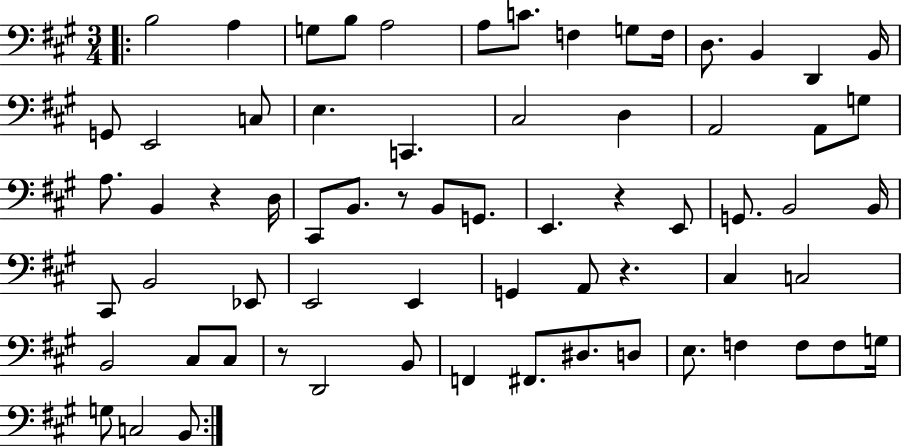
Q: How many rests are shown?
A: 5